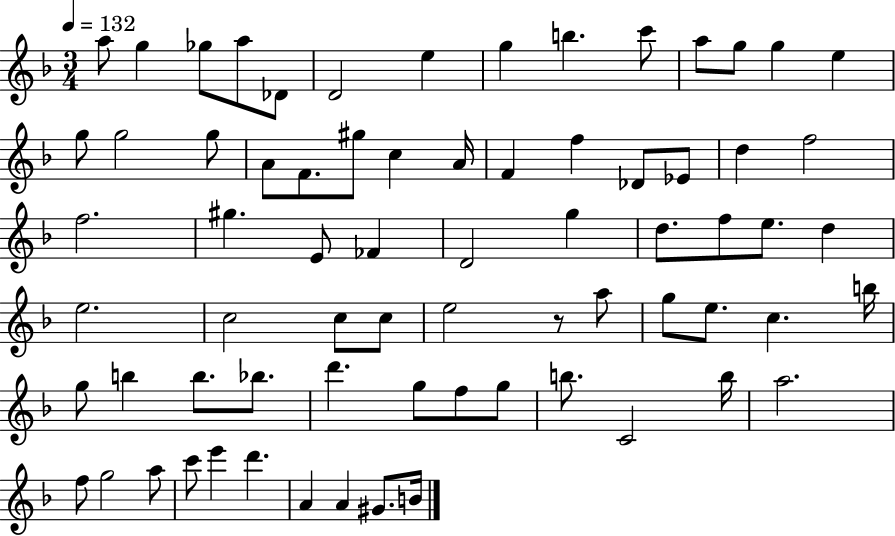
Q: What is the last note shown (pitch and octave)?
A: B4